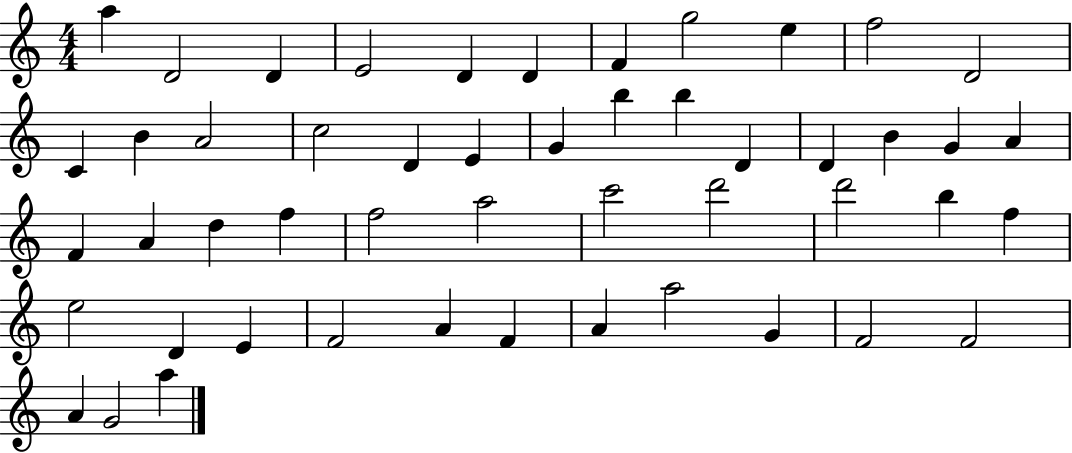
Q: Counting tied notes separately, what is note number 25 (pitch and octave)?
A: A4